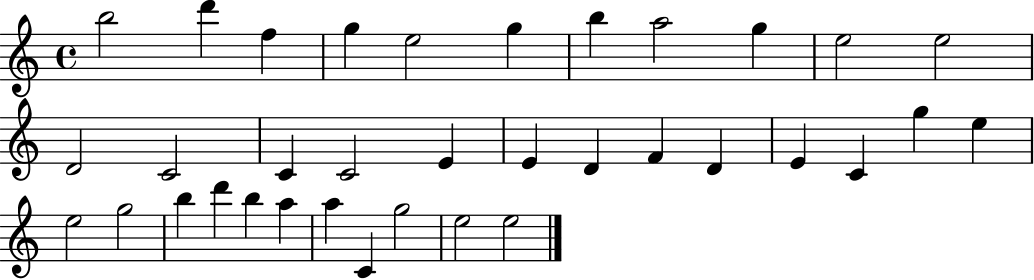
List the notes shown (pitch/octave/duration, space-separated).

B5/h D6/q F5/q G5/q E5/h G5/q B5/q A5/h G5/q E5/h E5/h D4/h C4/h C4/q C4/h E4/q E4/q D4/q F4/q D4/q E4/q C4/q G5/q E5/q E5/h G5/h B5/q D6/q B5/q A5/q A5/q C4/q G5/h E5/h E5/h